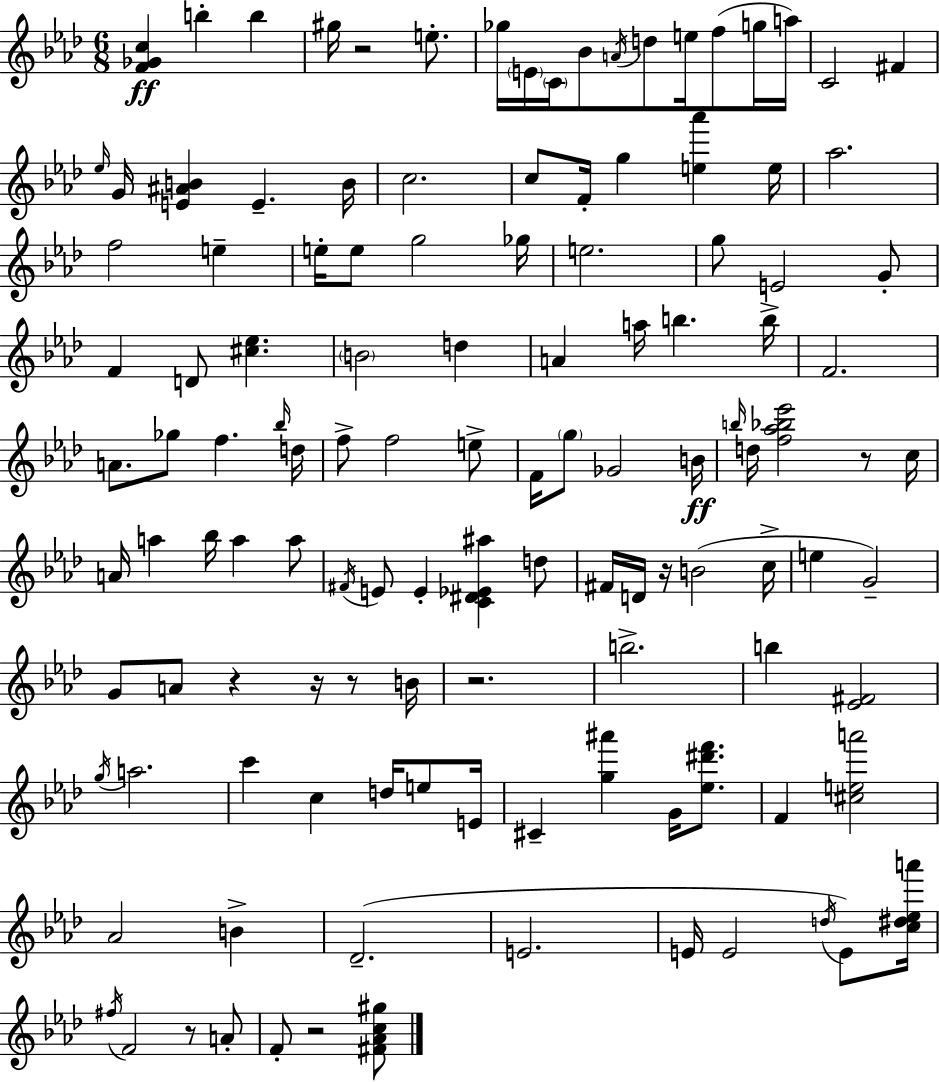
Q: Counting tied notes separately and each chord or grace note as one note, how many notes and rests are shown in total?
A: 123